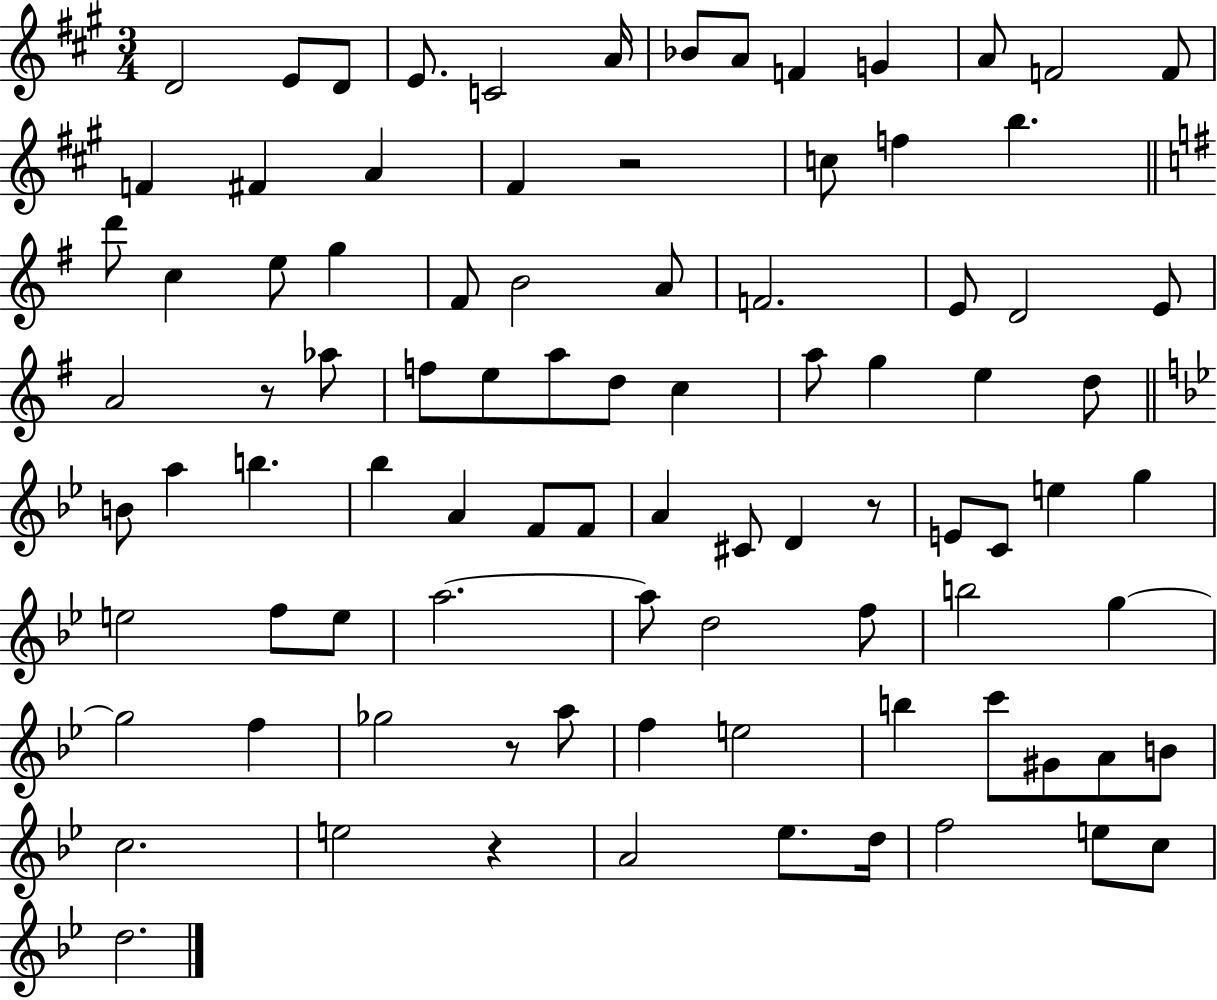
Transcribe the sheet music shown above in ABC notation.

X:1
T:
M:3/4
L:1/8
K:A
D4 E D | E3/2 =C4 A/2 | _B A =F2 =G2 | A =F4 =F |
=F2 ^F2 A2 | F2 z4 | =c =f2 b3 ||
K:Em
d' c2 e g2 | F B4 A | =F6 | E D4 E |
A4 z _a | =f e a d c2 | a g2 e2 d ||
K:Bb
=B a2 =b3 | b2 A2 F F | A2 ^C D2 z | =E C =e2 g2 |
=e4 f =e | a6- | a d4 f | =b4 g2- |
g4 f2 | _g4 z a | f2 =e4 | =b2 c' ^G A =B |
c6 | =e4 z2 | A4 e3/2 d/2 | f4 =e c |
d6 |]